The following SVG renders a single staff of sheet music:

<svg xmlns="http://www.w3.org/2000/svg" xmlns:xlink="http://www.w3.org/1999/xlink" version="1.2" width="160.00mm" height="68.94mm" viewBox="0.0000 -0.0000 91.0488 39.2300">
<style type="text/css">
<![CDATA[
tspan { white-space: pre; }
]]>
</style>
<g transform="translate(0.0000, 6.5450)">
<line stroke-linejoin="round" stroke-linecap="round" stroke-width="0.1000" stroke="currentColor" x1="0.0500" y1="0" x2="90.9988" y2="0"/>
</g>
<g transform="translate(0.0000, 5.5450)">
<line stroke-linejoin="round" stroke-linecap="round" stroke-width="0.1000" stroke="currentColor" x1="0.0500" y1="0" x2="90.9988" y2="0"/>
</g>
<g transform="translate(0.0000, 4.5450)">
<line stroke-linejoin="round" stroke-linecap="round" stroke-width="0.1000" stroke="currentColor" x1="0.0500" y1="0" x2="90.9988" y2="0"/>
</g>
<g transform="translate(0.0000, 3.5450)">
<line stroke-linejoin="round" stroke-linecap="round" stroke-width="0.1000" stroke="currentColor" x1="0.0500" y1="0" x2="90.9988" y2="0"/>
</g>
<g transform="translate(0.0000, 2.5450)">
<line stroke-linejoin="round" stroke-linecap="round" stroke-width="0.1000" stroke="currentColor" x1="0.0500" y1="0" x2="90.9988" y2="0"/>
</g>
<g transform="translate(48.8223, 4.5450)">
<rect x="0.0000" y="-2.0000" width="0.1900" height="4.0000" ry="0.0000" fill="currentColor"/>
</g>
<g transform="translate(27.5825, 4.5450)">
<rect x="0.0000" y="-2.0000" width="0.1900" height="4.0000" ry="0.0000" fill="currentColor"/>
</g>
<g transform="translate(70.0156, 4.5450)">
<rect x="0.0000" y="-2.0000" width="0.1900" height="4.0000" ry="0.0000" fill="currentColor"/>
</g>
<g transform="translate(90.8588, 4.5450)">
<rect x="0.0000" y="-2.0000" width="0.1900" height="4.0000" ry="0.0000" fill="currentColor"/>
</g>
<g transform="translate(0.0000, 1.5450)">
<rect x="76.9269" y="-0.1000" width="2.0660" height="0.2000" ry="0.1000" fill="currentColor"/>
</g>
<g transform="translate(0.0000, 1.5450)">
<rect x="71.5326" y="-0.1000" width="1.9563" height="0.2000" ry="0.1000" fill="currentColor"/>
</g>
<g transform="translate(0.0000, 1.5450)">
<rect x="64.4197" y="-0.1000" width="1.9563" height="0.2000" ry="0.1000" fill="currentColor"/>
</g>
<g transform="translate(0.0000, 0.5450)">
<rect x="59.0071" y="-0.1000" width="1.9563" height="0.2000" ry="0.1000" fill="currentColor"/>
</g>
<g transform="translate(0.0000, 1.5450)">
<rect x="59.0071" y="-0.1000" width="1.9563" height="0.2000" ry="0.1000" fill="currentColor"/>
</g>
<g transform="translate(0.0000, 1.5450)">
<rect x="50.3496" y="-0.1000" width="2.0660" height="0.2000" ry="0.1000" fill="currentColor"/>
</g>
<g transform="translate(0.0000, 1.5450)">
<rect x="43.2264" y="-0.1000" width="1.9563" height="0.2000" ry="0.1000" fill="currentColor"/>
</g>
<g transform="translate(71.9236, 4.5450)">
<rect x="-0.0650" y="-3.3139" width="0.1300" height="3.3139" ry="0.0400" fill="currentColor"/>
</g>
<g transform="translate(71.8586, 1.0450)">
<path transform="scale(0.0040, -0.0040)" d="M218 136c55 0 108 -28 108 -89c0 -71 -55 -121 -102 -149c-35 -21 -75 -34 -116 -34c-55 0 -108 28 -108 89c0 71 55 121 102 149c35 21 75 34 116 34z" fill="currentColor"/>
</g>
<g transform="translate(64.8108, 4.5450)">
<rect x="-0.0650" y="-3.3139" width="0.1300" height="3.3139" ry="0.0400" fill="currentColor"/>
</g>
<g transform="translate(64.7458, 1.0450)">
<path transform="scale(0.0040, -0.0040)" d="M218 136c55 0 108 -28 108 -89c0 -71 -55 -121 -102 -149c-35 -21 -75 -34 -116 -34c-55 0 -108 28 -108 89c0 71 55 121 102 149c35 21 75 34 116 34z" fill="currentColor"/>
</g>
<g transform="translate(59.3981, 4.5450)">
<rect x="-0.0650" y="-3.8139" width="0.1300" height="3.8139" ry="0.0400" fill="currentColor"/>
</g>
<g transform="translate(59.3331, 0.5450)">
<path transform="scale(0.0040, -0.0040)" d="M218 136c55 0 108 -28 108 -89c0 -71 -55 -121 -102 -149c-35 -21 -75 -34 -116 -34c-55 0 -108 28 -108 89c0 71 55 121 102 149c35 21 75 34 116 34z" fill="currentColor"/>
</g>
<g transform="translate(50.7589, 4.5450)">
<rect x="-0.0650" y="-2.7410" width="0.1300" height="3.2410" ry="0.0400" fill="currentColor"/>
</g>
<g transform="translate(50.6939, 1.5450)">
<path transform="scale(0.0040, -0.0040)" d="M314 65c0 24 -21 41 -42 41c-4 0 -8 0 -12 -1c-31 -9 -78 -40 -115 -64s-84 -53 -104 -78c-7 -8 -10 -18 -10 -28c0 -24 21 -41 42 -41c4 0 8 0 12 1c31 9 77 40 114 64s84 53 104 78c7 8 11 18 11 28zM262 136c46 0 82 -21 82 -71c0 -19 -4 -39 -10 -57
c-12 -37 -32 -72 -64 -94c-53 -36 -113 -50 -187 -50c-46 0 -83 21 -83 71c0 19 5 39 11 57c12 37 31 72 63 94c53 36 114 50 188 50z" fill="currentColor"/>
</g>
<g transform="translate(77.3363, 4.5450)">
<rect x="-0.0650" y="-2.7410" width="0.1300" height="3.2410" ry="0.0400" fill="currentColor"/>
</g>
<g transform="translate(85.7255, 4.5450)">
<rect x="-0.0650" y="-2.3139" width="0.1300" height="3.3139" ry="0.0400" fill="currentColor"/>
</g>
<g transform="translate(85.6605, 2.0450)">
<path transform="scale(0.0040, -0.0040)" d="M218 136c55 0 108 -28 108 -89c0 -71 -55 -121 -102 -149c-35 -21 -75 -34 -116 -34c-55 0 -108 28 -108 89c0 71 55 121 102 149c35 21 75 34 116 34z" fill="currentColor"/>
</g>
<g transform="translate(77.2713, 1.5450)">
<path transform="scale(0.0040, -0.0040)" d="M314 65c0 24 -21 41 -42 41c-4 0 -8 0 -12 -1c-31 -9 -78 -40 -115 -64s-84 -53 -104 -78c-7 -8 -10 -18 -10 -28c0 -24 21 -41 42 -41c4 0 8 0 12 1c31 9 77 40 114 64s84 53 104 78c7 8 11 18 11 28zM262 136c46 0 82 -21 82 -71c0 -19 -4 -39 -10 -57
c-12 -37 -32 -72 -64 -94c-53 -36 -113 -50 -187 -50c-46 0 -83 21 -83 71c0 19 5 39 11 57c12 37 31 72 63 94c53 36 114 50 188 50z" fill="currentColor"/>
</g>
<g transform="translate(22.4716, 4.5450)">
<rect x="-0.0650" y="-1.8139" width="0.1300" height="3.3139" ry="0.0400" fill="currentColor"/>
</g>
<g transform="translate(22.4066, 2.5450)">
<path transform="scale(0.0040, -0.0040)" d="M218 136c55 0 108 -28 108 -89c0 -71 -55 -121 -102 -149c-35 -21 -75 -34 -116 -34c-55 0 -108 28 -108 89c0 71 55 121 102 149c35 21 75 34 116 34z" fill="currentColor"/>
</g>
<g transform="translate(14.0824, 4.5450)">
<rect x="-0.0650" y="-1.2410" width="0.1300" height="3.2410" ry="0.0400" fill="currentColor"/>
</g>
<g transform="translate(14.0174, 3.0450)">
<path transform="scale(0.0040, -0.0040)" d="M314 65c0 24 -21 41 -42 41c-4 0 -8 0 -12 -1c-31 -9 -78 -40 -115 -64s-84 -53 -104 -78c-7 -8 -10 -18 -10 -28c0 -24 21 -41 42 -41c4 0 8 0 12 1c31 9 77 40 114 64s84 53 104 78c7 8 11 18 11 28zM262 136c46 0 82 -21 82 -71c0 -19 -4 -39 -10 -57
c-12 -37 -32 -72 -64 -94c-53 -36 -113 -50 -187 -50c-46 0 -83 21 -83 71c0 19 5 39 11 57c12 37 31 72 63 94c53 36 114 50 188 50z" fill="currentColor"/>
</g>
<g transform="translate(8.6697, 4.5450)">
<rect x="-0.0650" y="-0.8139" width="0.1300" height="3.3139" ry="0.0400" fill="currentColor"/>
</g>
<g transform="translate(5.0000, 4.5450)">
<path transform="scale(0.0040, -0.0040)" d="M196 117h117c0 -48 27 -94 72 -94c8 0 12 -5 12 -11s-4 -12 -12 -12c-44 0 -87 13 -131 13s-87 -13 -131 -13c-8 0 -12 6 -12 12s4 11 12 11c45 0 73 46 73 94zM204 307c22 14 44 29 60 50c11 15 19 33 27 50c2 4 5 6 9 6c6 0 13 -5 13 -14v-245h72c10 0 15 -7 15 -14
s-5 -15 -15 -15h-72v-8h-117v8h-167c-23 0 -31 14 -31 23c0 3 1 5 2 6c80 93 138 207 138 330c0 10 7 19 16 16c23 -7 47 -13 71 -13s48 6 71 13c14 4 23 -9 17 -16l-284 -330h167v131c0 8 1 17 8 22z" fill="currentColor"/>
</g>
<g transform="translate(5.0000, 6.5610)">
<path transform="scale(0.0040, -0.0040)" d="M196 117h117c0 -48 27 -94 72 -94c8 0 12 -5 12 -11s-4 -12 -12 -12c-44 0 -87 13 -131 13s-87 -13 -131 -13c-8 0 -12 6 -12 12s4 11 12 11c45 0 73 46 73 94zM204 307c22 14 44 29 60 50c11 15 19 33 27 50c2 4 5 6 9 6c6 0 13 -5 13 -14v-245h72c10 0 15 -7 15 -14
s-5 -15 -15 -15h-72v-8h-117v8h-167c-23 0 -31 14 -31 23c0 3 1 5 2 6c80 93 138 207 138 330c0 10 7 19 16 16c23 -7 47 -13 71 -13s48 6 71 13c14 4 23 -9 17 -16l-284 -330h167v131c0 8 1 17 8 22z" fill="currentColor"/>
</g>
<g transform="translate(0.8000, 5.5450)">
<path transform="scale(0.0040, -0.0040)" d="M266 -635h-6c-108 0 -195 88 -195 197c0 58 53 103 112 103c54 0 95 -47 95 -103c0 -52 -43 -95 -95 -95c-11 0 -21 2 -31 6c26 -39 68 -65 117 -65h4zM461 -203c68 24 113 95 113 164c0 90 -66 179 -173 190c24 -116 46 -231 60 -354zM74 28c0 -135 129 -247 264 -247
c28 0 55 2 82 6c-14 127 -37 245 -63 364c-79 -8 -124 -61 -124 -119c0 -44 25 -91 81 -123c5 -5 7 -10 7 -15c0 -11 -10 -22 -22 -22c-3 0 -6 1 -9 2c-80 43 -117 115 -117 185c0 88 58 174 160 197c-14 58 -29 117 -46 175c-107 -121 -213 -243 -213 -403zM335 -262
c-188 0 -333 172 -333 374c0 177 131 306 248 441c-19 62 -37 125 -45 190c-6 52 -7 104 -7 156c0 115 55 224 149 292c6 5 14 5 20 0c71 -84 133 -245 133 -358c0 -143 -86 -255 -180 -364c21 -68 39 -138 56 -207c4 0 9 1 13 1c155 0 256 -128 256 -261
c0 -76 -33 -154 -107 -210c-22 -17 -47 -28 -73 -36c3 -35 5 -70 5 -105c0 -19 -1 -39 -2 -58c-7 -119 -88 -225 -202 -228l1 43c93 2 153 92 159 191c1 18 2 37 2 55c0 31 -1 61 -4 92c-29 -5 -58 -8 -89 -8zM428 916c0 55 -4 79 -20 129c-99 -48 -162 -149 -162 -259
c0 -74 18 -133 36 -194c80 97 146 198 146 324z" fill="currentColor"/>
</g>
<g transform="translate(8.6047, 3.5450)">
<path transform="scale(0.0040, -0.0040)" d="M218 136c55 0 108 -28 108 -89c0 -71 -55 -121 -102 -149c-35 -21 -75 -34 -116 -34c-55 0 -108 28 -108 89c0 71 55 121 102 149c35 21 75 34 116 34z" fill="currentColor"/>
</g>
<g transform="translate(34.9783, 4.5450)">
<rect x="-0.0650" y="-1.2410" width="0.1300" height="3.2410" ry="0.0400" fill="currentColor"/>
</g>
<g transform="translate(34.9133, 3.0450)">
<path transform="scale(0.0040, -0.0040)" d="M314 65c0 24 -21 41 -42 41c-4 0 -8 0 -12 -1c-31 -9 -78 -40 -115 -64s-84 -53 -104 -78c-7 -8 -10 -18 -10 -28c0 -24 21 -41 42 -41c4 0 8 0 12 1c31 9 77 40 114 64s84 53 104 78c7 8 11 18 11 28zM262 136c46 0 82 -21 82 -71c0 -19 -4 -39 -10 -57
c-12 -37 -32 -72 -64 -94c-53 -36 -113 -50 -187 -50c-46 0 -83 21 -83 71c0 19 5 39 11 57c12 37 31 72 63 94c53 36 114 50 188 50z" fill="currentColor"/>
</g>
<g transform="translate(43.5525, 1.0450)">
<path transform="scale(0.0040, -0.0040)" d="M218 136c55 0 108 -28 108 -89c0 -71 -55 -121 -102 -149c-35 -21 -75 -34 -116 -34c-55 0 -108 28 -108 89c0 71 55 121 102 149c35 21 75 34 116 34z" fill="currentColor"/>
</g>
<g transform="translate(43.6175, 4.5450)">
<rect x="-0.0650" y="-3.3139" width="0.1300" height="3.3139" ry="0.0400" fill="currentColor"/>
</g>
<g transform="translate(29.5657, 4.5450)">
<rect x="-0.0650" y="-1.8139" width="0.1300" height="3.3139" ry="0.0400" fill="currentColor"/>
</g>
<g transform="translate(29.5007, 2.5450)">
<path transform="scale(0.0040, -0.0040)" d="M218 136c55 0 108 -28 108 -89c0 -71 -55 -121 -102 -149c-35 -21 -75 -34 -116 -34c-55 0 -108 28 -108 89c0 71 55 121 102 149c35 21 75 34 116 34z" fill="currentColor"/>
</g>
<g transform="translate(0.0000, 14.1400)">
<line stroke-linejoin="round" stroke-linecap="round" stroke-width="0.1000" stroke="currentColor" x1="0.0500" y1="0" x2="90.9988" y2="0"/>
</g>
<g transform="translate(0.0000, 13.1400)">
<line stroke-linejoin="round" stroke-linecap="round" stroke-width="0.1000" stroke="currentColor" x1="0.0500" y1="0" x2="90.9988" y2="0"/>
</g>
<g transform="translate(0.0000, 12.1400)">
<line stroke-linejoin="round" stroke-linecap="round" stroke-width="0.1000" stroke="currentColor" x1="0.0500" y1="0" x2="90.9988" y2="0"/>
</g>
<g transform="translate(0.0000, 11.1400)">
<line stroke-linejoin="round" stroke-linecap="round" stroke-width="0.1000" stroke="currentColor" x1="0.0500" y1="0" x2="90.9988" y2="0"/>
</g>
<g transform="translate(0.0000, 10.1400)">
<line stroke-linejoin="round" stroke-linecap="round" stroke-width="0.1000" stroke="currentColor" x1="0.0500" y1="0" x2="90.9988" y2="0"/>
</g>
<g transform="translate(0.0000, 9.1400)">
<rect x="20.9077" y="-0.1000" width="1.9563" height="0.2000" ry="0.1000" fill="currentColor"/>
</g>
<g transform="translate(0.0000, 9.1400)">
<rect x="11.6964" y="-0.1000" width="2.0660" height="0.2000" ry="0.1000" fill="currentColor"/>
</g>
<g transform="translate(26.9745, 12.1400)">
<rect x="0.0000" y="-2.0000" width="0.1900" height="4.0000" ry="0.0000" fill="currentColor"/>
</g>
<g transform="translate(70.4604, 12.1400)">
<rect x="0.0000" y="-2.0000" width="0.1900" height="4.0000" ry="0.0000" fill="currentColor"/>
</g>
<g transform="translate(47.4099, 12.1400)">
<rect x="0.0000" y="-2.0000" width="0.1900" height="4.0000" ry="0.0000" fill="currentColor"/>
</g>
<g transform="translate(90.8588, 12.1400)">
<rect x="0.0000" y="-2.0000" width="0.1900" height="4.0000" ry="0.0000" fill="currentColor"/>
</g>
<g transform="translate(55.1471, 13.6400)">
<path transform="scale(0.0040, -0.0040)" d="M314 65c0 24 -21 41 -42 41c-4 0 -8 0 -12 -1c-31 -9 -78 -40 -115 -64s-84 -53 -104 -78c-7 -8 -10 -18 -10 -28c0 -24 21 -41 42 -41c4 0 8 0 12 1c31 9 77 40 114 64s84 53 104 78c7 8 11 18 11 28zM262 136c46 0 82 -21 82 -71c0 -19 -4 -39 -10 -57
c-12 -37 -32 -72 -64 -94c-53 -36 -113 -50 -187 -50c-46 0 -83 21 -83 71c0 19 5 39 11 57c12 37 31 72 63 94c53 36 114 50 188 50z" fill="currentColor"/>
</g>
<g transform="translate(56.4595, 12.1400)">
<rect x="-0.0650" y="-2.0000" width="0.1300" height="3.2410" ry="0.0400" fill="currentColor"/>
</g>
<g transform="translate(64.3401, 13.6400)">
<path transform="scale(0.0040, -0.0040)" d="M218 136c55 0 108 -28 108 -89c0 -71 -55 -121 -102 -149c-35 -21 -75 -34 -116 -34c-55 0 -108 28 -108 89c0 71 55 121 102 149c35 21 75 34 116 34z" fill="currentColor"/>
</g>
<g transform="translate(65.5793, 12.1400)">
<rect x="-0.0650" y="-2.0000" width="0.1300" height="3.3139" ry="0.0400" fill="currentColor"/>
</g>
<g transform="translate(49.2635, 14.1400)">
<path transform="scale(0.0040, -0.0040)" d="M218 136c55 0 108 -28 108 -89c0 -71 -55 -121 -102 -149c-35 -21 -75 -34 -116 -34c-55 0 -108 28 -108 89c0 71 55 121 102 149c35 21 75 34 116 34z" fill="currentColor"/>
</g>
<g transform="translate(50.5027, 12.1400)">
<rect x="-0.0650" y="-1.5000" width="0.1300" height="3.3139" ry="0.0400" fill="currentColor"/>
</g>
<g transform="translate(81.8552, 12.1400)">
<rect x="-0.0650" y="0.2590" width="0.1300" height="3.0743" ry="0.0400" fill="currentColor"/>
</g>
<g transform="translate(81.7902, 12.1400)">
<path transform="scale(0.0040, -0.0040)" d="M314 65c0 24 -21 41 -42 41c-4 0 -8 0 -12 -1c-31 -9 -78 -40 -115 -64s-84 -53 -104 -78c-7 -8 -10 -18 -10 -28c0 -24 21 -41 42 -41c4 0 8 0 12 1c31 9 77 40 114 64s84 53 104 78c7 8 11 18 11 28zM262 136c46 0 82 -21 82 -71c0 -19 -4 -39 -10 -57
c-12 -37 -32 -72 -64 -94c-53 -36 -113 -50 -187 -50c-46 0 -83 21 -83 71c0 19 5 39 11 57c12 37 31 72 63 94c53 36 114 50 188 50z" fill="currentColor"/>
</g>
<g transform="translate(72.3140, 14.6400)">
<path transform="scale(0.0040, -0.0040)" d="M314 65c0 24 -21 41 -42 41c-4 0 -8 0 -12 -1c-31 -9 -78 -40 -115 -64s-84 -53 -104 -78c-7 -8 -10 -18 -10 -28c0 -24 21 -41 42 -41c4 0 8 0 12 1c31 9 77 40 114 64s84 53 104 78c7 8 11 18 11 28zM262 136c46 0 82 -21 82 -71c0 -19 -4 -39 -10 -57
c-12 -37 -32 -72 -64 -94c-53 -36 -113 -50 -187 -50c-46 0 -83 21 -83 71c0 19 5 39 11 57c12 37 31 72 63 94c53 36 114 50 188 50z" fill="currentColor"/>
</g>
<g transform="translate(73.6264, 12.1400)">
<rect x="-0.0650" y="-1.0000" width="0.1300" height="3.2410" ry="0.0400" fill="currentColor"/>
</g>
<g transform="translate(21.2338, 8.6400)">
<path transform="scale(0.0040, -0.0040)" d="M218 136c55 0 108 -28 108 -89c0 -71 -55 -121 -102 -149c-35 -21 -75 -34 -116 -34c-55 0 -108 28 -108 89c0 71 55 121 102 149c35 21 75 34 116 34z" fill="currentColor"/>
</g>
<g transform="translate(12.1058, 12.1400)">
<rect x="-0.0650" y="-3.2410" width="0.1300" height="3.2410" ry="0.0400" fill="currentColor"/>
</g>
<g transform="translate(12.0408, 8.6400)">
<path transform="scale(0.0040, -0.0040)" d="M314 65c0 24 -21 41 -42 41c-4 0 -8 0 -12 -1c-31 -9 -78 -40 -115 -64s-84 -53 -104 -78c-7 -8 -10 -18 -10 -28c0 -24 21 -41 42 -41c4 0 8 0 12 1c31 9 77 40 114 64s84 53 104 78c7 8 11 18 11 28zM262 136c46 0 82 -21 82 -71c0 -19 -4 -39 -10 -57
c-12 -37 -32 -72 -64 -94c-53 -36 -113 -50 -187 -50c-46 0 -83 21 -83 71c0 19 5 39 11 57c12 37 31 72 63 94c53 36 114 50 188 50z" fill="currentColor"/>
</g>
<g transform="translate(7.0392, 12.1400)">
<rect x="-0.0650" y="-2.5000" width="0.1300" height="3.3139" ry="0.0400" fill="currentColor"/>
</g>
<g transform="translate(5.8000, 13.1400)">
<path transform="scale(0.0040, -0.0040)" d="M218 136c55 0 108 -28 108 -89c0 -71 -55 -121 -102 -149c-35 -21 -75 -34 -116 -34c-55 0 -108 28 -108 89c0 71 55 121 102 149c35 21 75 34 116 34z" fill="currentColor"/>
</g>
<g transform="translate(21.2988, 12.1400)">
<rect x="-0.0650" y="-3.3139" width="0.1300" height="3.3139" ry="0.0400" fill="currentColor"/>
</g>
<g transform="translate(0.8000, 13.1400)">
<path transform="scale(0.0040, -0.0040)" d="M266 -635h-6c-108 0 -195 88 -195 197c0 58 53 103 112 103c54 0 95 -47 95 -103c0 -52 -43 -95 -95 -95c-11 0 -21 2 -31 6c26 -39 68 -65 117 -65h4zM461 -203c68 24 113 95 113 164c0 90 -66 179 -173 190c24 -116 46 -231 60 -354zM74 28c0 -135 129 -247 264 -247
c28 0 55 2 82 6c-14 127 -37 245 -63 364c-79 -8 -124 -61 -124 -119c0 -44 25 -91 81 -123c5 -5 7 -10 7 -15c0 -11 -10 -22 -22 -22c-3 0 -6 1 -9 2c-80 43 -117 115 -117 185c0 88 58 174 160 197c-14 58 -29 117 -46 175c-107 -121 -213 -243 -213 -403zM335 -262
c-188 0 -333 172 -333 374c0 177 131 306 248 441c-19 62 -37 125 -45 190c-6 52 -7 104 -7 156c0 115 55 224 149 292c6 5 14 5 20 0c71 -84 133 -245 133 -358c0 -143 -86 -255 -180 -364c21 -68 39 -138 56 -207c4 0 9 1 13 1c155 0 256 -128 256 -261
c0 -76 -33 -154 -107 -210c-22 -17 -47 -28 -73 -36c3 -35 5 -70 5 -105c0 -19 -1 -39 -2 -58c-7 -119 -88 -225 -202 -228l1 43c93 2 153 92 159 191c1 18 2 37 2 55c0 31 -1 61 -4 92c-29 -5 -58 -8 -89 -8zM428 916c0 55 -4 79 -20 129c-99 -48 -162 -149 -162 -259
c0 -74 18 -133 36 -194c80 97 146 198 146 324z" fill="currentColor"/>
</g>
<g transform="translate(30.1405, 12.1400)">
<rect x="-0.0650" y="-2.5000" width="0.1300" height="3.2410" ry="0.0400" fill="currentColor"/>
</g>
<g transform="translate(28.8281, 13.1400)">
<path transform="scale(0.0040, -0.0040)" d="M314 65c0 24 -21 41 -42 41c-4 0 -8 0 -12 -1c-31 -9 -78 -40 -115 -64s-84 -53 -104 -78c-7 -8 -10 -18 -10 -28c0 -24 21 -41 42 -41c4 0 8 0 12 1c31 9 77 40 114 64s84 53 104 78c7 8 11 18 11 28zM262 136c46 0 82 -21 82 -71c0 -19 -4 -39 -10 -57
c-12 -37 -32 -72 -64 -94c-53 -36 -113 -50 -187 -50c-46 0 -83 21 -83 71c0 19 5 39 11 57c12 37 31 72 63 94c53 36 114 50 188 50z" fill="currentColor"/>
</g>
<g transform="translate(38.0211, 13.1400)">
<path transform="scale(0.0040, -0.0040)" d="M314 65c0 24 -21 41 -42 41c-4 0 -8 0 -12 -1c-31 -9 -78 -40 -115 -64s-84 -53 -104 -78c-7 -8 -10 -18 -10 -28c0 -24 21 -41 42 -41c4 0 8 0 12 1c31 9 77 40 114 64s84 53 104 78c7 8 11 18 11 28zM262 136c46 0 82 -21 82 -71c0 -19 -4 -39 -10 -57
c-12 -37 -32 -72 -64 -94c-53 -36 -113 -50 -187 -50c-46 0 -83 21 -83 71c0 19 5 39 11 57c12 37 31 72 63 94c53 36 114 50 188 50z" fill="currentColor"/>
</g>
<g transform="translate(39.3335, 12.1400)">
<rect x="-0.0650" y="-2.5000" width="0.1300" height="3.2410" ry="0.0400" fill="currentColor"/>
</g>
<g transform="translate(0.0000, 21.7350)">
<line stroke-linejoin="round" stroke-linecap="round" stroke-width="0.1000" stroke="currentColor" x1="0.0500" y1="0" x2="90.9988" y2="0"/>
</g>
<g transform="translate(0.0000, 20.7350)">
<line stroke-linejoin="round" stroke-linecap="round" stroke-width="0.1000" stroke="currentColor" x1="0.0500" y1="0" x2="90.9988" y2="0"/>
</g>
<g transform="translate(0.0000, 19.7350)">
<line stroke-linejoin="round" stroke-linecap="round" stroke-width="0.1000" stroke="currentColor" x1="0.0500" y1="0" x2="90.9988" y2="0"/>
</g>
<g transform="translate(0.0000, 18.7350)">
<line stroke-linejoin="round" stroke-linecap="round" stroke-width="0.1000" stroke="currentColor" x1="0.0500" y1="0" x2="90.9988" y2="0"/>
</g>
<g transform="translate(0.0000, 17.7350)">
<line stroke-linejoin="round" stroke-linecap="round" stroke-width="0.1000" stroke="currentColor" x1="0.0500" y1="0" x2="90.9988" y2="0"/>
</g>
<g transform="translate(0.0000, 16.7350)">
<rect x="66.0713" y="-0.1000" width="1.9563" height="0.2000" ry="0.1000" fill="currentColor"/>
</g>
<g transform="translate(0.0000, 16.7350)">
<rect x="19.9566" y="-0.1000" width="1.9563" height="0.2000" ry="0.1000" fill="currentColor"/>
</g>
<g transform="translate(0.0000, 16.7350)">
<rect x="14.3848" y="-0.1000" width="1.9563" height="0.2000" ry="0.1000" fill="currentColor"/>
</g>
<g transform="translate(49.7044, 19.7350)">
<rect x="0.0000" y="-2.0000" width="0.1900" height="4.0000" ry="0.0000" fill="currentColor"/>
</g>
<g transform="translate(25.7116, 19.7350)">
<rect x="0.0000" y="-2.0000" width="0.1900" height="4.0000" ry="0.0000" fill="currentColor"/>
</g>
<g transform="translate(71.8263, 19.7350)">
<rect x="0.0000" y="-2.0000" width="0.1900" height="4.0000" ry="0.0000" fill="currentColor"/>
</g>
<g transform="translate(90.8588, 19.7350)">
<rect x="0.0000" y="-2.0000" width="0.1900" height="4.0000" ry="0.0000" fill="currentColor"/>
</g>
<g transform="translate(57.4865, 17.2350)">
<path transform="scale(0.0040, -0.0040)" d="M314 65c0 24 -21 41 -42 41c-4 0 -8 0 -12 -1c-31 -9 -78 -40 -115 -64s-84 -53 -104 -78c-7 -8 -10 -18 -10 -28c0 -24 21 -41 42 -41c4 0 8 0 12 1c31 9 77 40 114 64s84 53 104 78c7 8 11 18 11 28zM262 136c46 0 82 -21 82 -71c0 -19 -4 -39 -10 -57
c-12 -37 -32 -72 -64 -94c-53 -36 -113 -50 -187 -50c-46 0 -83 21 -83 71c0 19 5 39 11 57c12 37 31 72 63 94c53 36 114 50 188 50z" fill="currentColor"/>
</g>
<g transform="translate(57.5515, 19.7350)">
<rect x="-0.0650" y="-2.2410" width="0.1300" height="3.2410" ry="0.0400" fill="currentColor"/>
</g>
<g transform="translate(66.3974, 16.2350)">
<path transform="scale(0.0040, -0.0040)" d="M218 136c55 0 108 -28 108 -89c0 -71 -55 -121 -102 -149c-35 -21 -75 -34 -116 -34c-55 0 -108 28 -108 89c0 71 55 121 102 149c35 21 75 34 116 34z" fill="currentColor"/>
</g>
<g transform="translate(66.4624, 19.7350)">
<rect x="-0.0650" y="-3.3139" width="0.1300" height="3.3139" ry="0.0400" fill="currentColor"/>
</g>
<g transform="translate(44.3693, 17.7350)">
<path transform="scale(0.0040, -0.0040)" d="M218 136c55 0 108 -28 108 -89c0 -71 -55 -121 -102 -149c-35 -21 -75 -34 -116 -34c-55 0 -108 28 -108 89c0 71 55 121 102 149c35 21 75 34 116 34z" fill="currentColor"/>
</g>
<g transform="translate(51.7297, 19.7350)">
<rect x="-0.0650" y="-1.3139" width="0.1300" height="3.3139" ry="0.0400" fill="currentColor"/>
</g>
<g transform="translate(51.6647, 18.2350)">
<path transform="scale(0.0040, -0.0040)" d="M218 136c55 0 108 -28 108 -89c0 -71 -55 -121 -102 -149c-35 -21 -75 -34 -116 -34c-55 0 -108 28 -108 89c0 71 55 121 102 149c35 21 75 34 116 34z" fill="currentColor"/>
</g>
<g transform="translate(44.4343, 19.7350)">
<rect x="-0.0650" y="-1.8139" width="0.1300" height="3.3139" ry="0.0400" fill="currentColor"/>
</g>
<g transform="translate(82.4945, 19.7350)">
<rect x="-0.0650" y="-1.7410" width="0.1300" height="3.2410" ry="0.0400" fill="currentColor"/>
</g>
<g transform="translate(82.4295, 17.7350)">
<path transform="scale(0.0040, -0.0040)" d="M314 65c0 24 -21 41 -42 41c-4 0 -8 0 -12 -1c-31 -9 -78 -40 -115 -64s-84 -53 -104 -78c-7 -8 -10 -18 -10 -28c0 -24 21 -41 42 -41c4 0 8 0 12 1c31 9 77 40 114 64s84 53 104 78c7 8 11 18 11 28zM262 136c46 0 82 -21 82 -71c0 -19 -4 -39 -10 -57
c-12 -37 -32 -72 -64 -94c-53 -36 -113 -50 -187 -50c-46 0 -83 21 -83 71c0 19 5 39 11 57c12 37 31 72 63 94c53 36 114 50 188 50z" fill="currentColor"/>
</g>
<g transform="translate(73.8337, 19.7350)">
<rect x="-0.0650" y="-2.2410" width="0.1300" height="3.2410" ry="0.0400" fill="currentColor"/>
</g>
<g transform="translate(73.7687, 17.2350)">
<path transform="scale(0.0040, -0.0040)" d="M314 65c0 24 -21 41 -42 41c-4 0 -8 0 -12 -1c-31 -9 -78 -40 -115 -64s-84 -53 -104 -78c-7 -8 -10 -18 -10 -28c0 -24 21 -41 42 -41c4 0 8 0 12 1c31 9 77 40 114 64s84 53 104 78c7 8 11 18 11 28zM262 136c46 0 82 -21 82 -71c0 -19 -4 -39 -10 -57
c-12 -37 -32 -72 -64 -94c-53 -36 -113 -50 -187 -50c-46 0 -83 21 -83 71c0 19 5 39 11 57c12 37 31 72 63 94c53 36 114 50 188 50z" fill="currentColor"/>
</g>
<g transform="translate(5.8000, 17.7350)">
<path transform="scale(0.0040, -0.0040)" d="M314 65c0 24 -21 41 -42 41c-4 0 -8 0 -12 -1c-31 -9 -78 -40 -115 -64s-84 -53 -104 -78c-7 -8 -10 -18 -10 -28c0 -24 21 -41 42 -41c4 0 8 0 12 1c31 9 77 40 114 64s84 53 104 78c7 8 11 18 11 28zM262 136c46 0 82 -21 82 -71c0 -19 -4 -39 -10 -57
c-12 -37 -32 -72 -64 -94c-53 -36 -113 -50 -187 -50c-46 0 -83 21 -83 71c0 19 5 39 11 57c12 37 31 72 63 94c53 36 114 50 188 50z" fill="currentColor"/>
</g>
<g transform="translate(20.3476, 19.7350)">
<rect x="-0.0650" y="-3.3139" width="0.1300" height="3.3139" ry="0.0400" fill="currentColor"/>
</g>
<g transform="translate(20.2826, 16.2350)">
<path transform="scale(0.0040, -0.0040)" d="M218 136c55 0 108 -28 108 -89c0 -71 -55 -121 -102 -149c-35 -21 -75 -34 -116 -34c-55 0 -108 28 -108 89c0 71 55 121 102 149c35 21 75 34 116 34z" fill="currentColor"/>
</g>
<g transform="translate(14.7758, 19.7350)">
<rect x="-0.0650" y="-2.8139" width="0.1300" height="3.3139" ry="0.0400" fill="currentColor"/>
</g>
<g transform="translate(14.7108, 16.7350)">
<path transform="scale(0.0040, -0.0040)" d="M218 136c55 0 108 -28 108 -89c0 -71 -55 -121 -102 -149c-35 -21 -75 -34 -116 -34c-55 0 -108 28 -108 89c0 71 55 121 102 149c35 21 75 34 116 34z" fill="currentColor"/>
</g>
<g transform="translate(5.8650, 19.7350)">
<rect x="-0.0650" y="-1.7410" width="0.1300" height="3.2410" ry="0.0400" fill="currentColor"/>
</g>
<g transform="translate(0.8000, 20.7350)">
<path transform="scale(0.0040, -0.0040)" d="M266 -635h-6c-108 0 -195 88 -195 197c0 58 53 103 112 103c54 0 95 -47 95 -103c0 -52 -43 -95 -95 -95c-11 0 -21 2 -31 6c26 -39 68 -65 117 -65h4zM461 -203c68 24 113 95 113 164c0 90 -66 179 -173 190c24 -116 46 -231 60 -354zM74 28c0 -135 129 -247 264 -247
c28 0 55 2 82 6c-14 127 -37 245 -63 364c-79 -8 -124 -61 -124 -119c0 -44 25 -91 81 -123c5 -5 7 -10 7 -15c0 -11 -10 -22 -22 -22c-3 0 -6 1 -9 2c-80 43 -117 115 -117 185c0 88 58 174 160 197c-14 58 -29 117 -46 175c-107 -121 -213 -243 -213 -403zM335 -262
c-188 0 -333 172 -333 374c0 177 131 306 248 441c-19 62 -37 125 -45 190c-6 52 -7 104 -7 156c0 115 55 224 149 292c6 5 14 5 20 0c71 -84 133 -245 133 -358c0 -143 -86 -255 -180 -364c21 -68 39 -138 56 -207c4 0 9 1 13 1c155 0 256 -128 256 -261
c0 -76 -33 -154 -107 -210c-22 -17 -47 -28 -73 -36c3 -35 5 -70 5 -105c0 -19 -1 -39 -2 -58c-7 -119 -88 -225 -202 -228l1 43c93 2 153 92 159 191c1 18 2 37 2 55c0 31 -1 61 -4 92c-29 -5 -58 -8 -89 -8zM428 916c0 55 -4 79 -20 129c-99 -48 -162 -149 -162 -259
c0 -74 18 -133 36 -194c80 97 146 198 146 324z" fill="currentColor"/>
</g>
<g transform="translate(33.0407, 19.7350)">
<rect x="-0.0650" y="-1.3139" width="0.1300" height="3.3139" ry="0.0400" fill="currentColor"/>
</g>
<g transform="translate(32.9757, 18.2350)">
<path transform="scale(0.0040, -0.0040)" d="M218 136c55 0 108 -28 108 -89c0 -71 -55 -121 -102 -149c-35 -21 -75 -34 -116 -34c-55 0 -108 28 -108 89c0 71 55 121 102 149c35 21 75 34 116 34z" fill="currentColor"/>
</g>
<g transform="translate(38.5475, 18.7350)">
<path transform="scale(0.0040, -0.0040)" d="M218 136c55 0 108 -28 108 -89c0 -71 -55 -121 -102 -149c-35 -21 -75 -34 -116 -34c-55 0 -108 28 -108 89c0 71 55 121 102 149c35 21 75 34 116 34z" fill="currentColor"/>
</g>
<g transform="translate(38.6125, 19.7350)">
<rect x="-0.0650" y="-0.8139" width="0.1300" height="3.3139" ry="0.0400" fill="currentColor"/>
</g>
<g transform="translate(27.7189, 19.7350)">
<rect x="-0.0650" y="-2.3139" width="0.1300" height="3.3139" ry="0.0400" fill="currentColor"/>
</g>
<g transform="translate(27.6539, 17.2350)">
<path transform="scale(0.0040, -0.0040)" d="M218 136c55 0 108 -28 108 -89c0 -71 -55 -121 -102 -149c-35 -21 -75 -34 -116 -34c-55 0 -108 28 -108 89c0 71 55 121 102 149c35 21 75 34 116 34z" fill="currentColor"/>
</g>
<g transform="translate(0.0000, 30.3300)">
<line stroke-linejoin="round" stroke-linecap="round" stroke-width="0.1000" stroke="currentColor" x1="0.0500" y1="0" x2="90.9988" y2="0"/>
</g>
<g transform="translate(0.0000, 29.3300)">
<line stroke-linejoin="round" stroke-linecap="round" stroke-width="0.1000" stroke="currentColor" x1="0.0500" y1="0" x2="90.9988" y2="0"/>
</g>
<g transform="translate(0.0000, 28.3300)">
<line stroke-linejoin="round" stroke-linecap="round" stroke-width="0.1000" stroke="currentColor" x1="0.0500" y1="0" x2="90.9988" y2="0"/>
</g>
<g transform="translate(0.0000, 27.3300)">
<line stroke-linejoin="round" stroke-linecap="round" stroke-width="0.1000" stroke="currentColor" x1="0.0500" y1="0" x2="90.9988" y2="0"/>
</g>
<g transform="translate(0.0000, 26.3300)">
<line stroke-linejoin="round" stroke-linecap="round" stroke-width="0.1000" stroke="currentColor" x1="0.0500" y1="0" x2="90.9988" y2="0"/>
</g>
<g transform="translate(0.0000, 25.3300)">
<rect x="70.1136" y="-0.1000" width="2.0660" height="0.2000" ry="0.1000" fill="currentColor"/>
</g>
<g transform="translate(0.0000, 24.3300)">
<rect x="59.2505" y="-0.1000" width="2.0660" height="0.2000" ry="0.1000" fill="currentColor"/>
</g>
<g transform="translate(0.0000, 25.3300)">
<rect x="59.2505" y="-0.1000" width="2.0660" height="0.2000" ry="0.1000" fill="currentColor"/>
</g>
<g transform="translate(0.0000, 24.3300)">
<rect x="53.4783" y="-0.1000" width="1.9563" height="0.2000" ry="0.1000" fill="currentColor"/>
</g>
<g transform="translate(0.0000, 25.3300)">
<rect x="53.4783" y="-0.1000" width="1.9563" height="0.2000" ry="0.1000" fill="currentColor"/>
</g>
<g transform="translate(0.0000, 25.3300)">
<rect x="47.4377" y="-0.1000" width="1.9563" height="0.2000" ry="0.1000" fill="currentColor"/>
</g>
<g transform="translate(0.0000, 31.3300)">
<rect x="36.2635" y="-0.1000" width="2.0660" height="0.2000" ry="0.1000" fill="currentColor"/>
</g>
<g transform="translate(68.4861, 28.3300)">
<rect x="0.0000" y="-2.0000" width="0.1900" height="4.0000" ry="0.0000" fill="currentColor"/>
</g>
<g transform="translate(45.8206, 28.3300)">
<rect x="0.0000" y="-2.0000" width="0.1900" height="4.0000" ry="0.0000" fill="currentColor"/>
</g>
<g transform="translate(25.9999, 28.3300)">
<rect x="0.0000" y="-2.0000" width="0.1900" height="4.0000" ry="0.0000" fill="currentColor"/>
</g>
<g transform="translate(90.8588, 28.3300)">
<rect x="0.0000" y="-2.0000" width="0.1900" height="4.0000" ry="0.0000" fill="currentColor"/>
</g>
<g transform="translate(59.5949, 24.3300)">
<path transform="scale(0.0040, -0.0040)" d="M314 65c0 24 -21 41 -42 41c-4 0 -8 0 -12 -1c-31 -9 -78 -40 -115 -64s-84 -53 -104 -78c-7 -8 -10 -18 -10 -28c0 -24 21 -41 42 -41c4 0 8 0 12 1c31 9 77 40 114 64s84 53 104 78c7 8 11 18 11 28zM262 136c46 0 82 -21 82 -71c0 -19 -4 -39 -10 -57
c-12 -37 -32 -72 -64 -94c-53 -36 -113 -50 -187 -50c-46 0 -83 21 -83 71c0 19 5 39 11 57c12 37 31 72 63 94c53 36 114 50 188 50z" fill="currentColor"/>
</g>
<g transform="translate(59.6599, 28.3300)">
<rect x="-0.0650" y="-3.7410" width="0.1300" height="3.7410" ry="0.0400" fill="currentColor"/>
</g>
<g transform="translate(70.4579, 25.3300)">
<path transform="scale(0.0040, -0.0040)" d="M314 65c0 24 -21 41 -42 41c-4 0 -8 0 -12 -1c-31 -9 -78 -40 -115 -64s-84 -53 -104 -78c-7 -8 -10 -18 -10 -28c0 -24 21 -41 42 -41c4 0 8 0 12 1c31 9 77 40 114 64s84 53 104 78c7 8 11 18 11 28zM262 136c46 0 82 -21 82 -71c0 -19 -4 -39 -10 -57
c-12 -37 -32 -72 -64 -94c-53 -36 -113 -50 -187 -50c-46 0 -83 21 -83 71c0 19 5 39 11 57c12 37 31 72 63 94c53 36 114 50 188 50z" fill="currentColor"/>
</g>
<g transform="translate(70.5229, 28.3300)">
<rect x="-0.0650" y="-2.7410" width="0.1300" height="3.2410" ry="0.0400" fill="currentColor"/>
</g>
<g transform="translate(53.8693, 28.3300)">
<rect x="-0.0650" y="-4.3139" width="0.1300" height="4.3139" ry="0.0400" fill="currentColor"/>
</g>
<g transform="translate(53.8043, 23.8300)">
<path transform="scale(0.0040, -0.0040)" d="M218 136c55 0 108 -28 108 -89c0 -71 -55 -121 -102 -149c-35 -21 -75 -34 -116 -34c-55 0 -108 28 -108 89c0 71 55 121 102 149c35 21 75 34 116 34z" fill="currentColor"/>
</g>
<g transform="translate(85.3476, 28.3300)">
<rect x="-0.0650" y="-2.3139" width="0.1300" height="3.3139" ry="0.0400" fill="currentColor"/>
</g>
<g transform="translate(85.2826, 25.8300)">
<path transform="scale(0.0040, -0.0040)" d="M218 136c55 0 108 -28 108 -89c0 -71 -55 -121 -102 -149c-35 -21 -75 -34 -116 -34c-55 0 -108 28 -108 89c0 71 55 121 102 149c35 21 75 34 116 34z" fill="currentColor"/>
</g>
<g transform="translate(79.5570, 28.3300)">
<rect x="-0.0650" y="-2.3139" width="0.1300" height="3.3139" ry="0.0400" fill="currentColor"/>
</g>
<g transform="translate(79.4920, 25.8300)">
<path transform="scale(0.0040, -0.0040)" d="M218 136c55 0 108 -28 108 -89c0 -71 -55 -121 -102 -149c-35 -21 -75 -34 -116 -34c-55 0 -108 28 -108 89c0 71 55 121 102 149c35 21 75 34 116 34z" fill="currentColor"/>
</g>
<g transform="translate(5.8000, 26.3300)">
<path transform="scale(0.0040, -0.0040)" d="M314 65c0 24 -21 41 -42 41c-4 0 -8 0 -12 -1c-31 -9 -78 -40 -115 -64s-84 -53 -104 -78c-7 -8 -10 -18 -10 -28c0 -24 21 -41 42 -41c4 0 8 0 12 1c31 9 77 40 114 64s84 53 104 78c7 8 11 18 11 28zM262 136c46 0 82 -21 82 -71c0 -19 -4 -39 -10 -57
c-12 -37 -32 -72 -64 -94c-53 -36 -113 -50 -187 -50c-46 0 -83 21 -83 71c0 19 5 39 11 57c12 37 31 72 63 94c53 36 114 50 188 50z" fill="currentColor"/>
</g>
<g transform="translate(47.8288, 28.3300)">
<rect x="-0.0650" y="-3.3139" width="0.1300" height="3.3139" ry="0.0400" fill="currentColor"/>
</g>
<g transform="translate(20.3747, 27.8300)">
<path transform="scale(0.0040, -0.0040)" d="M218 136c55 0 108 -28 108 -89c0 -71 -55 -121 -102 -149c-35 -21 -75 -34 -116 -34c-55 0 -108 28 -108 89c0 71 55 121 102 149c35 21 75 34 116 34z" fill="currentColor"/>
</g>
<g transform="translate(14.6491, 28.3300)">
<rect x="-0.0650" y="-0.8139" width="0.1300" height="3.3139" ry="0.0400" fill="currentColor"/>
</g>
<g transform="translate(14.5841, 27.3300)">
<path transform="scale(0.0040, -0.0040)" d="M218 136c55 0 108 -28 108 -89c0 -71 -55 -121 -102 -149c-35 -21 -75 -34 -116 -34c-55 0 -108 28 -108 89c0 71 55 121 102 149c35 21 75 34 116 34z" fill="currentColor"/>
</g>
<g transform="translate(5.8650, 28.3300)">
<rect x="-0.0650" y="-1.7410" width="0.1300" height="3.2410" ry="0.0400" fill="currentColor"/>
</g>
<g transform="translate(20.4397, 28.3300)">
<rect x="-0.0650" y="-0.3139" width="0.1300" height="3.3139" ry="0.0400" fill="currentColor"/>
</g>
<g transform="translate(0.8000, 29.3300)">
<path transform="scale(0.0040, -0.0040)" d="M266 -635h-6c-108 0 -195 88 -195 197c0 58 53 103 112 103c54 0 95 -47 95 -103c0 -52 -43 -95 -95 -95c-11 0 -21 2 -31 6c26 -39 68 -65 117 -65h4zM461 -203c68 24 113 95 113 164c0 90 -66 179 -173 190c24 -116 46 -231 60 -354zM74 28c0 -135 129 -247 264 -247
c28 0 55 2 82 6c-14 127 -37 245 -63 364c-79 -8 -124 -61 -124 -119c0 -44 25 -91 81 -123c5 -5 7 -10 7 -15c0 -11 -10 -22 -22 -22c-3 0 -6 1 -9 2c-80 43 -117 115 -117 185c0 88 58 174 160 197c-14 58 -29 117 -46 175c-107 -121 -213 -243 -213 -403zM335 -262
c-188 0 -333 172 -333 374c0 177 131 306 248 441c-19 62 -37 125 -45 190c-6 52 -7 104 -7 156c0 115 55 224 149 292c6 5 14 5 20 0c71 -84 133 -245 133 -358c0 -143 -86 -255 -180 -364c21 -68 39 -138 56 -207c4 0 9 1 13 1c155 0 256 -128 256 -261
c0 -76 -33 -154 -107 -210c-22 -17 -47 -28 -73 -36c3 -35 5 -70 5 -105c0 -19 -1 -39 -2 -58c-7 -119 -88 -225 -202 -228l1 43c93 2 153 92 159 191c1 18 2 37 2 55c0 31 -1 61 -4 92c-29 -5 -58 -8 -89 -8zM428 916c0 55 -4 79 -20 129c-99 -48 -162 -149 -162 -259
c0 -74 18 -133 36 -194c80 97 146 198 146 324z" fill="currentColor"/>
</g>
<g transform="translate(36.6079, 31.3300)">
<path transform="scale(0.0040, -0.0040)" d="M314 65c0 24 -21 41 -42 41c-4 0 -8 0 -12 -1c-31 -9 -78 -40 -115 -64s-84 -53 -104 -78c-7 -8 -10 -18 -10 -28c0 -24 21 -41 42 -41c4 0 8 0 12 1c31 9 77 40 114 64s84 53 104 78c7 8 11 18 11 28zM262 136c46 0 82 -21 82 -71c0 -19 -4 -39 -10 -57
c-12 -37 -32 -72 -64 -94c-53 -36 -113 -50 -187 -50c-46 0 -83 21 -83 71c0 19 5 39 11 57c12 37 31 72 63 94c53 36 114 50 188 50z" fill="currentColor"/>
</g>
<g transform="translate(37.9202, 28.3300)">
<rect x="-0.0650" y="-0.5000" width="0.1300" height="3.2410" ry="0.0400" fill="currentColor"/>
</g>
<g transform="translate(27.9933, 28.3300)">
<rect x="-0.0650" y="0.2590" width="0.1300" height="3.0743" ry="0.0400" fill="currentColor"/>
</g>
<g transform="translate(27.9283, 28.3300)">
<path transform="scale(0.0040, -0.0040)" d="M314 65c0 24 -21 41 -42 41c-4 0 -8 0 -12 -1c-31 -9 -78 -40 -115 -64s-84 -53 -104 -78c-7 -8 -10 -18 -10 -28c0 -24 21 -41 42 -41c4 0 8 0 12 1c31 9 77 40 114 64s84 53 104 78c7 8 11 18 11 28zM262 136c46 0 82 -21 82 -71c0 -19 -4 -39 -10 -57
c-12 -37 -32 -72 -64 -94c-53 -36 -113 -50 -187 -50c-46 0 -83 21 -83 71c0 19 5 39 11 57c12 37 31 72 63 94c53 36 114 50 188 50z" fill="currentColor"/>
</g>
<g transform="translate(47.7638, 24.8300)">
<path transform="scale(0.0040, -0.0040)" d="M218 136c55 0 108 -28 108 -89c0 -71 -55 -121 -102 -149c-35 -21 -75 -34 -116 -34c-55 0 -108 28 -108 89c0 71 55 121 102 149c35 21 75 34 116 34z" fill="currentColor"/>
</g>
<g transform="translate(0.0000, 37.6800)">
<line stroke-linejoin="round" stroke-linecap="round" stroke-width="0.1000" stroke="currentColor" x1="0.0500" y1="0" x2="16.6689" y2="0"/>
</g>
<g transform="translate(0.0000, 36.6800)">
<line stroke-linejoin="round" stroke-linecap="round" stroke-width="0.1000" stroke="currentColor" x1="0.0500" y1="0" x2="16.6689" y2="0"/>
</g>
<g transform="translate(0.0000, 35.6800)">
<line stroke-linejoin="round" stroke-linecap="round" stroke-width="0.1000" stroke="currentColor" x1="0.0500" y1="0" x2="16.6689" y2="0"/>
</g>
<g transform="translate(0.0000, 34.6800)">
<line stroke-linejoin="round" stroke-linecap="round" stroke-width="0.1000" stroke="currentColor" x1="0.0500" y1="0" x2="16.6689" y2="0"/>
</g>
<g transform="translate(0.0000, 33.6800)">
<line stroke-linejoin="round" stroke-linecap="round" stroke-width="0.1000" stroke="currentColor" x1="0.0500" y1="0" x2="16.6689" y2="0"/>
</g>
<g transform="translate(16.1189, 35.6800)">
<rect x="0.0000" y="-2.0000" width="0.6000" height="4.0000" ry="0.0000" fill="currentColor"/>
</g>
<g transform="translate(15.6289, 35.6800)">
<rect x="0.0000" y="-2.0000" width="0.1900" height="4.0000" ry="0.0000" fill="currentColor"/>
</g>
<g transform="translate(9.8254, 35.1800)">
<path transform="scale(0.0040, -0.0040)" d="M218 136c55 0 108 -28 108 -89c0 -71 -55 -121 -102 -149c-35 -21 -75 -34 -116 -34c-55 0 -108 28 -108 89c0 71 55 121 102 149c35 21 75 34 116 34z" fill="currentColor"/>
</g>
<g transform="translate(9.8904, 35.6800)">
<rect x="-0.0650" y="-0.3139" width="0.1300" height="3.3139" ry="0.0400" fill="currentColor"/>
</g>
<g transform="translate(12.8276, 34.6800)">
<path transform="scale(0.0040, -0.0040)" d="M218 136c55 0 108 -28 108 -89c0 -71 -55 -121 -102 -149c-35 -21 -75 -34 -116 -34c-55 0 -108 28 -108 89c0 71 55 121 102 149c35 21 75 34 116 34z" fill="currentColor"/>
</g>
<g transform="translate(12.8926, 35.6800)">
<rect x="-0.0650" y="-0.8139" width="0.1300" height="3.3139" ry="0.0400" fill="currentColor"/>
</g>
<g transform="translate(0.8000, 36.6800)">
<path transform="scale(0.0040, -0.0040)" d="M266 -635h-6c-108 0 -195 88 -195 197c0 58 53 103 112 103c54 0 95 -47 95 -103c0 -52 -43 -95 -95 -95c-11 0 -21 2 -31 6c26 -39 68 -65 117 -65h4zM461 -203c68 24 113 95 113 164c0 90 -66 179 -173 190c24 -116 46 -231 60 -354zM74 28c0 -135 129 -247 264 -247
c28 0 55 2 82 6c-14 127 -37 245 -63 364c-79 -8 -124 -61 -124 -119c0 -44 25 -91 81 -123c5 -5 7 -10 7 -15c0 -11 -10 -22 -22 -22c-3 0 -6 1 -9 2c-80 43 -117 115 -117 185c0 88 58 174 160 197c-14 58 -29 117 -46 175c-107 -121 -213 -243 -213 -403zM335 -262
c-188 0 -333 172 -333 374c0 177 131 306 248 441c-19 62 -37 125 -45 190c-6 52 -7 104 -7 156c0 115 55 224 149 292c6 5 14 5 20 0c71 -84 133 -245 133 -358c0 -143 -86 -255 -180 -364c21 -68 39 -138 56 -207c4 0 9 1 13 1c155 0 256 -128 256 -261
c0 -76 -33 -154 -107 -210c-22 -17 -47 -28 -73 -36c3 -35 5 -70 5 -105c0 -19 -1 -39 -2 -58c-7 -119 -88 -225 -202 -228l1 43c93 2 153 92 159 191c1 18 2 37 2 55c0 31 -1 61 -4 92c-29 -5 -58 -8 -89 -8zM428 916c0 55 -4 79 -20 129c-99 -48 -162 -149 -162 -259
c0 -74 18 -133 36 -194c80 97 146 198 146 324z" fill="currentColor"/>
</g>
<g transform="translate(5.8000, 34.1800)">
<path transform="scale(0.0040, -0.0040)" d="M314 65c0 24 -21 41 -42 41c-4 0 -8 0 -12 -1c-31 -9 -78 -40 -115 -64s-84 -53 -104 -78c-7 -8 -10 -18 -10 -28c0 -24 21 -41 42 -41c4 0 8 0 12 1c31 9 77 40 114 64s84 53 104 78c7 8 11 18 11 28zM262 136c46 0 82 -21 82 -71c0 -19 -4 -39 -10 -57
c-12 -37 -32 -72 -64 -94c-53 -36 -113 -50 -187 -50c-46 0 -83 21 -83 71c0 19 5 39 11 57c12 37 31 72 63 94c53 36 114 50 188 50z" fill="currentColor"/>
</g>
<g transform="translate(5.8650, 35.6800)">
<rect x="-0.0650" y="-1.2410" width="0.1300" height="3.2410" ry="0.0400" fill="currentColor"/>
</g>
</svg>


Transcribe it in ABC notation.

X:1
T:
M:4/4
L:1/8
K:C
d2 e4 f2 | f2 e4 b2 | a4 c'2 b2 | b2 a4 g2 |
G2 b4 b2 | G4 G4 | E2 F4 F2 | D4 B4 |
f4 a2 b2 | g2 e2 d2 f2 | e2 g4 b2 | g4 f4 |
f4 d2 c2 | B4 C4 | b2 d'2 c'4 | a4 g2 g2 |
e4 c2 d2 |]